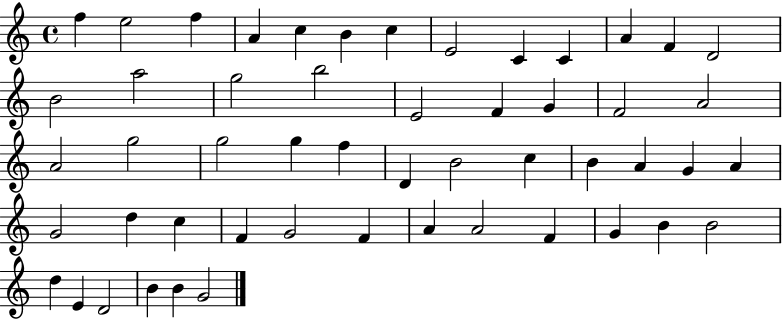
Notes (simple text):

F5/q E5/h F5/q A4/q C5/q B4/q C5/q E4/h C4/q C4/q A4/q F4/q D4/h B4/h A5/h G5/h B5/h E4/h F4/q G4/q F4/h A4/h A4/h G5/h G5/h G5/q F5/q D4/q B4/h C5/q B4/q A4/q G4/q A4/q G4/h D5/q C5/q F4/q G4/h F4/q A4/q A4/h F4/q G4/q B4/q B4/h D5/q E4/q D4/h B4/q B4/q G4/h